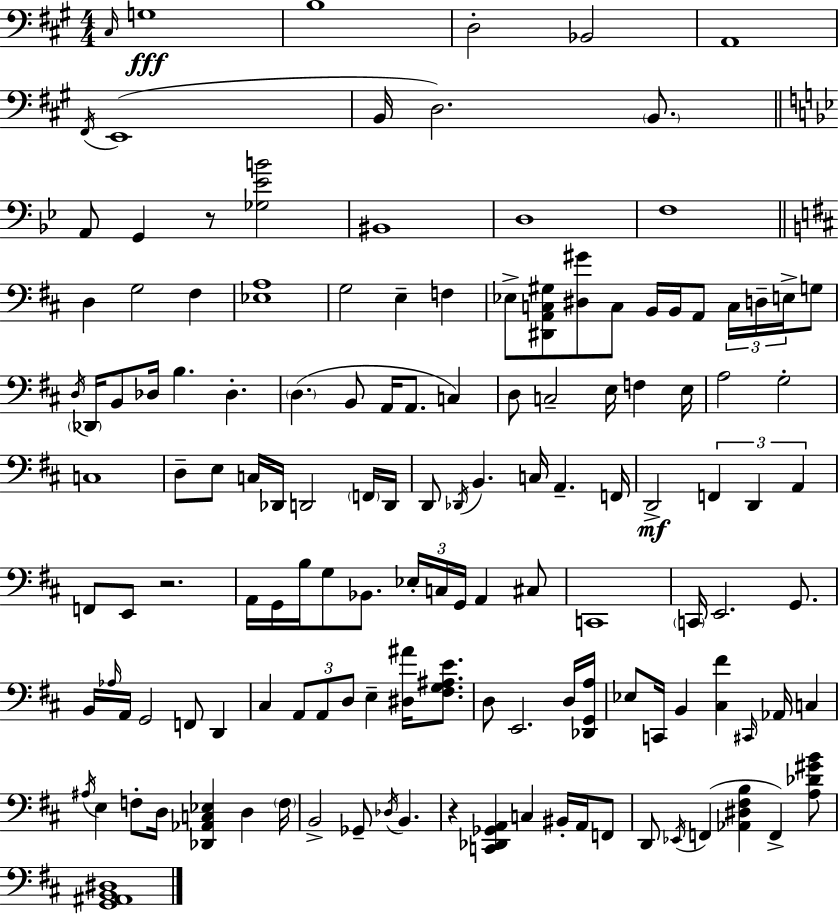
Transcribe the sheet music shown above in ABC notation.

X:1
T:
M:4/4
L:1/8
K:A clef=bass
{C,/2} !fff!=G,8 | B,8 | .D,4 _B,,4 | A,,8 |
{/F,,/2} (E,,8 | B,,/2 D,6) B,,3/2 ||
K:Gm clef=bass
A,, G,,2 z [_G,E=B]4 | ^B,,8 | D,8 | F,8 ||
K:Bm clef=bass
D,2 G,4 F,2 | [_E,A,]8 | G,4 !tenuto!E,2 =F,2 | !accent!_E, [^D,,A,,=C,^G,] [^D,^G] =C, B,,/2 B,,/2 A,, (3=C,/2 !tenuto!=D,/2 !accent!=E,/2 =G, |
{/D,/2} _D,,/2 B,, _D,/2 B,3 ._D,3 | (D,3 B,, A,,/2 A,,3/2 =C,2) | D, !tenuto!=C,4 E,/2 =F,2 E,/2 | A,4 .G,4 |
=C,8 | !tenuto!D, E, =C,/2 _D,,/2 =D,,4 =F,,/2 =D,,/2 | D,, {/_D,,/2} B,,3 =C,/2 !tenuto!A,,3 =F,,/2 | !mf!!accent!D,,4 (3=F,,2 D,,2 A,,2 |
=F,, E,, z6 | A,,/2 G,,/2 B,/2 G, _B,,3/2 (3._E,/2 =C,/2 G,,/2 A,,2 ^C, | =C,,8 | =C,,/2 E,,6 G,,3/2 |
B,,/2 {_A,/2} =A,,/2 G,,4 =F,, D,,2 | C,2 (3A,, A,, D, !tenuto!E,2 [^D,^A]/2 [F,G,^A,E]3/2 | D, E,,6 D,/2 [_D,,G,,A,]/2 | _E, =C,,/2 B,,2 [^C,F]2 {^C,,/2} _A,,/2 =C,2 |
{/^A,/2} E,2 .=F, D,/2 [_D,,_A,,=C,_E,]2 =D,2 =F,/2 | !accent!B,,4 !tenuto!_G,, {/_D,/2} B,,3 | z2 [=C,,_D,,_G,,A,,]2 =C,2 .^B,,/2 A,,/2 =F,, | D,, {/_E,,/2} (=F,,2 [_A,,^D,^F,B,]2 !accent!=F,,2) [=A,_D^GB] |
[G,,^A,,B,,^D,]8 |]